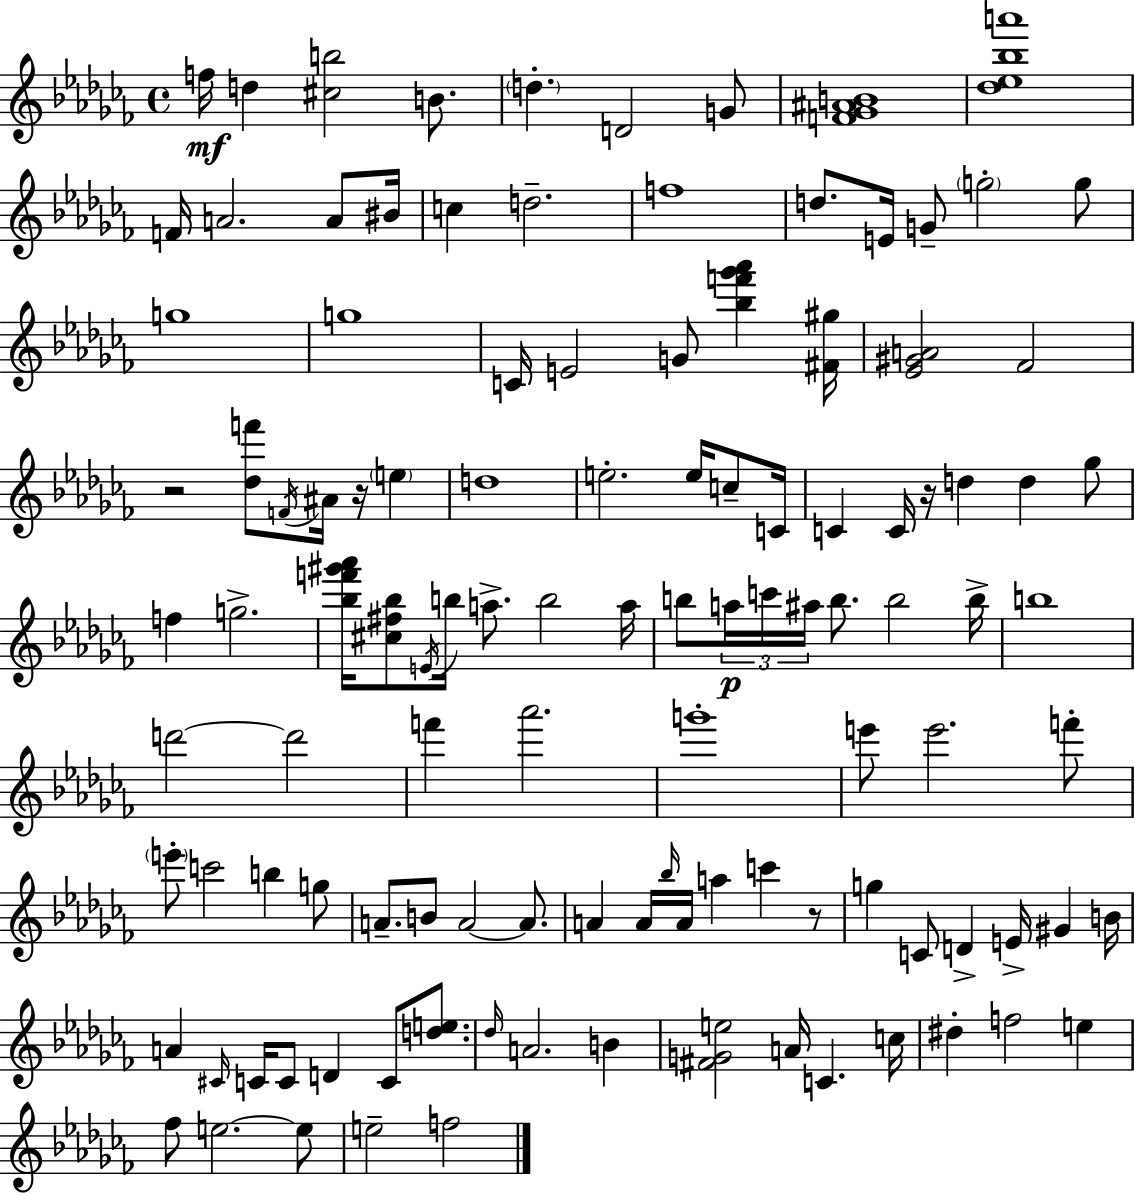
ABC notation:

X:1
T:
M:C
L:1/8
K:Abm
!mf!=f/2 =d2 [^c=b]4 =B3/2 | .=d3 =D4 =G | [=FG^A=B]8 | [deb=a']8 |
=F/2 =A6 =A ^B/2 | =c2 !tenuto!=d6 | =f8 | =d3/2 =E/2 !tenuto!=G .=g4 =g |
=g8 | =g8 | =C/2 =E4 =G [b=f'_g'a']2 [^F^g]/2 | [E^G=A]4 F4 |
z4 [d=f'] {/=F/2} ^A/2 z/2 =e2 | =d8 | .=e6 =e/2 !tenuto!=c =C/2 | =C2 =C/2 z/2 =d2 =d2 g |
=f2 !accent!=g6 | [b=f'^g'a']/2 [^c^fb] {/=E/2} =b/2 !accent!=a3/2 =b4 =a/2 | =b (3!p!=a/2 =c'/2 ^a/2 =b3/2 =b4 !accent!=b/2 | =b8 |
=d'4- =d'4 | =f'2 a'6 | .=g'8 | =e' =e'6 .=f' |
.=e' =c'4 =b2 =g | !tenuto!=A3/2 =B =A4- =A3/2 | =A2 =A/2 {b/2} =A/2 =a2 =c'2 z | =g2 =C !accent!=D2 !accent!=E/2 ^G2 =B/2 |
=A2 {^C/2} =C/2 =C =D2 =C [=d=e]3/2 | {d/2} =A6 =B2 | [^F=G=e]4 =A/2 =C3 =c/2 | .^d2 =f4 =e2 |
f =e6- =e | !tenuto!=e4 =f4 |]